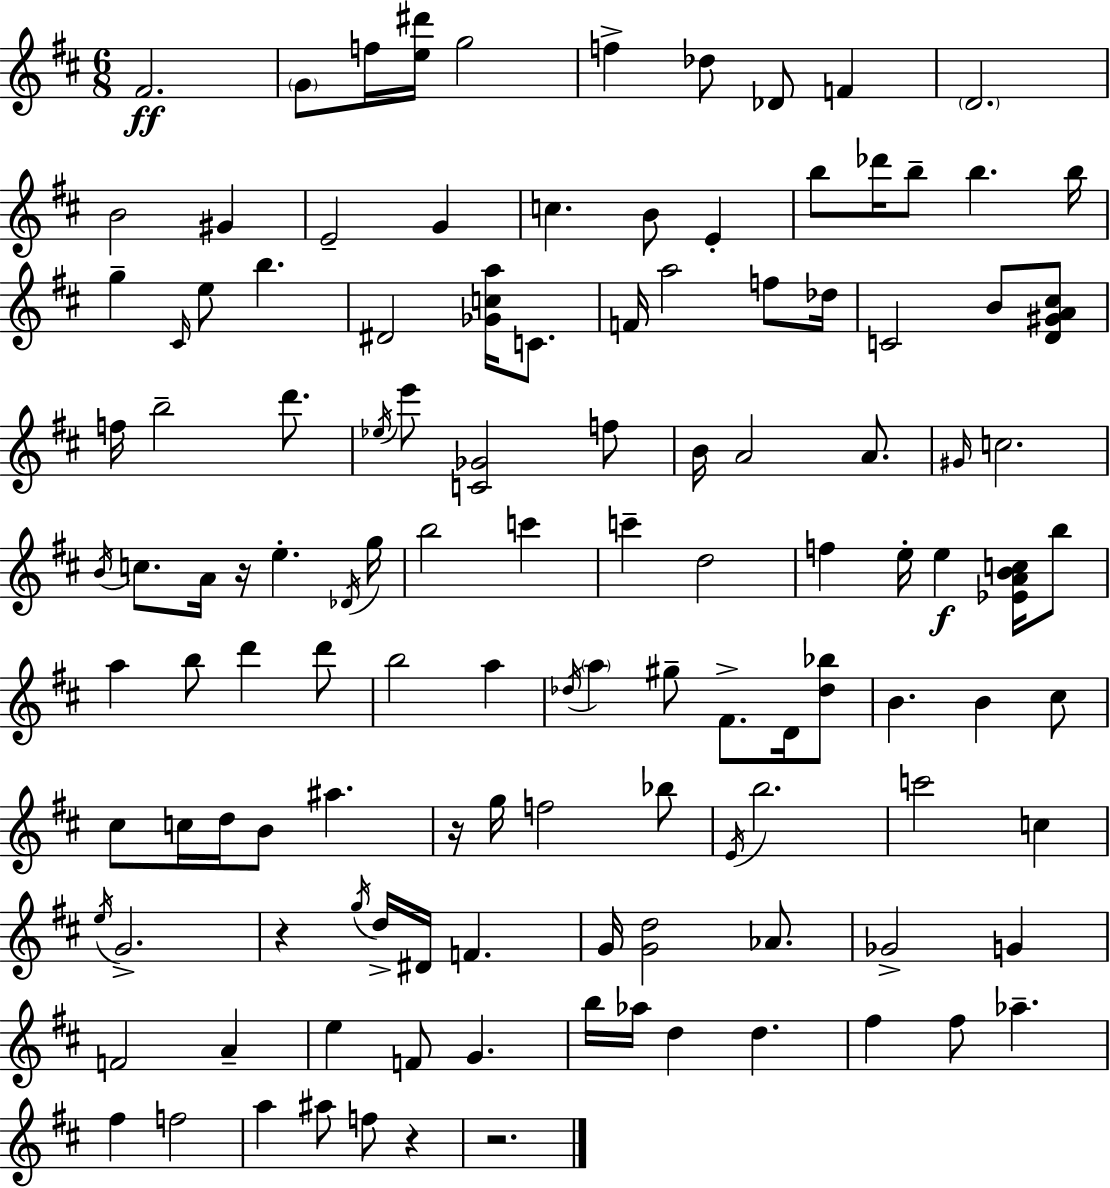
X:1
T:
M:6/8
L:1/8
K:D
!ff!F6 | G =f/2 [e^d']/2 g4 | !accent!=f2 _d _D =F2 | D6 |
B4 ^G2 | !tenuto!E4 G2 | =c3 B .E2 | b _d'/2 !tenuto!b b3 b/2 |
!tenuto!g2 {C/2} e b3 | ^D4 [_G=ca]/2 =C3/2 | =F/2 a4 =f _d/2 | =C4 B [D^GA^c] |
=f/2 !tenuto!b4 d'3/2 | {/_e/2} =e' [=C_G]4 =f | B/2 A4 A3/2 | {^G/2} =c6 |
{/B/2} =c3/2 A/2 z/2 .e3 {/_D/2} g/2 | b4 =c'2 | !tenuto!=c'2 d4 | =f2 .e/2 !f!e2 [_EAB=c]/2 b |
a2 b d'2 d' | b4 a2 | {/_d/2} a2 !tenuto!^g !accent!F3/2 =D/2 [_d_b] | B3 B2 c |
c =c/2 d/2 B ^a3 | z/2 g/2 =f4 _b | {/E/2} b6 | =c'4 =c2 |
{/e/2} !accent!G6 | z2 {/g/2} !accent!d/2 ^D/2 =F3 | G/2 [Gd]4 _A3/2 | !accent!_G4 =G2 |
=F4 !tenuto!A2 | e2 =F G3 | b/2 _a/2 d2 d3 | f2 f !tenuto!_a3 |
f2 =f4 | a2 ^a =f z2 | z6 |]